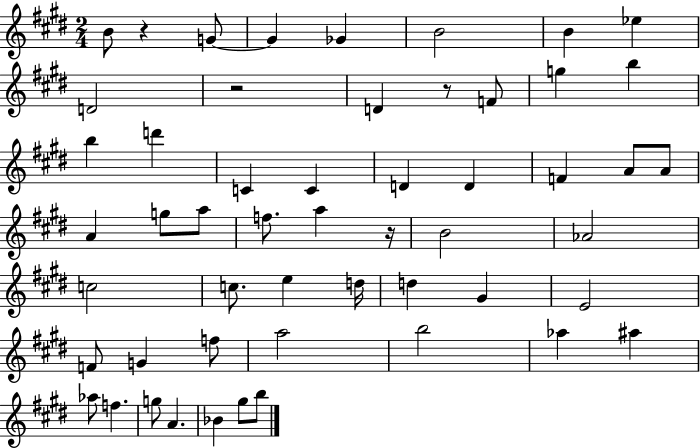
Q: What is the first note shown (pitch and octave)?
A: B4